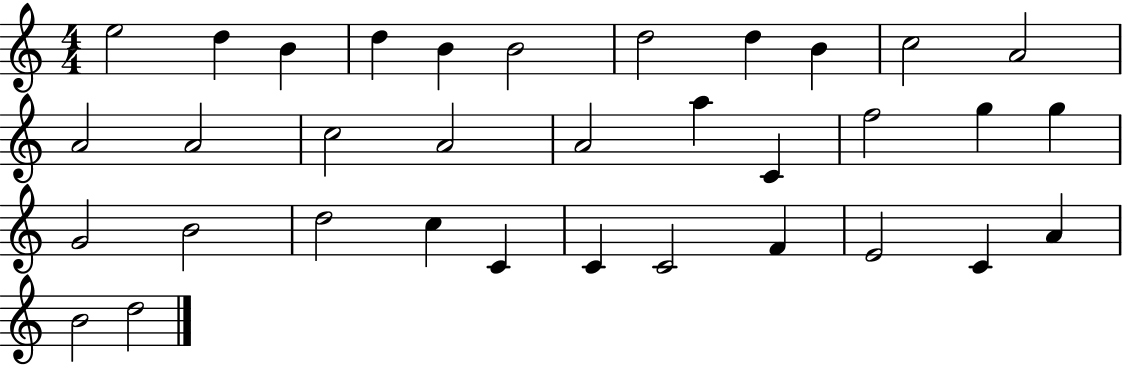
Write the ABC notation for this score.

X:1
T:
M:4/4
L:1/8
K:C
e4 d2 B2 | d2 B2 B4 | d4 d2 B2 | c4 A4 |
A4 A4 | c4 A4 | A4 a2 C2 | f4 g2 g2 |
G4 B4 | d4 c2 C2 | C2 C4 F2 | E4 C2 A2 |
B4 d4 |]